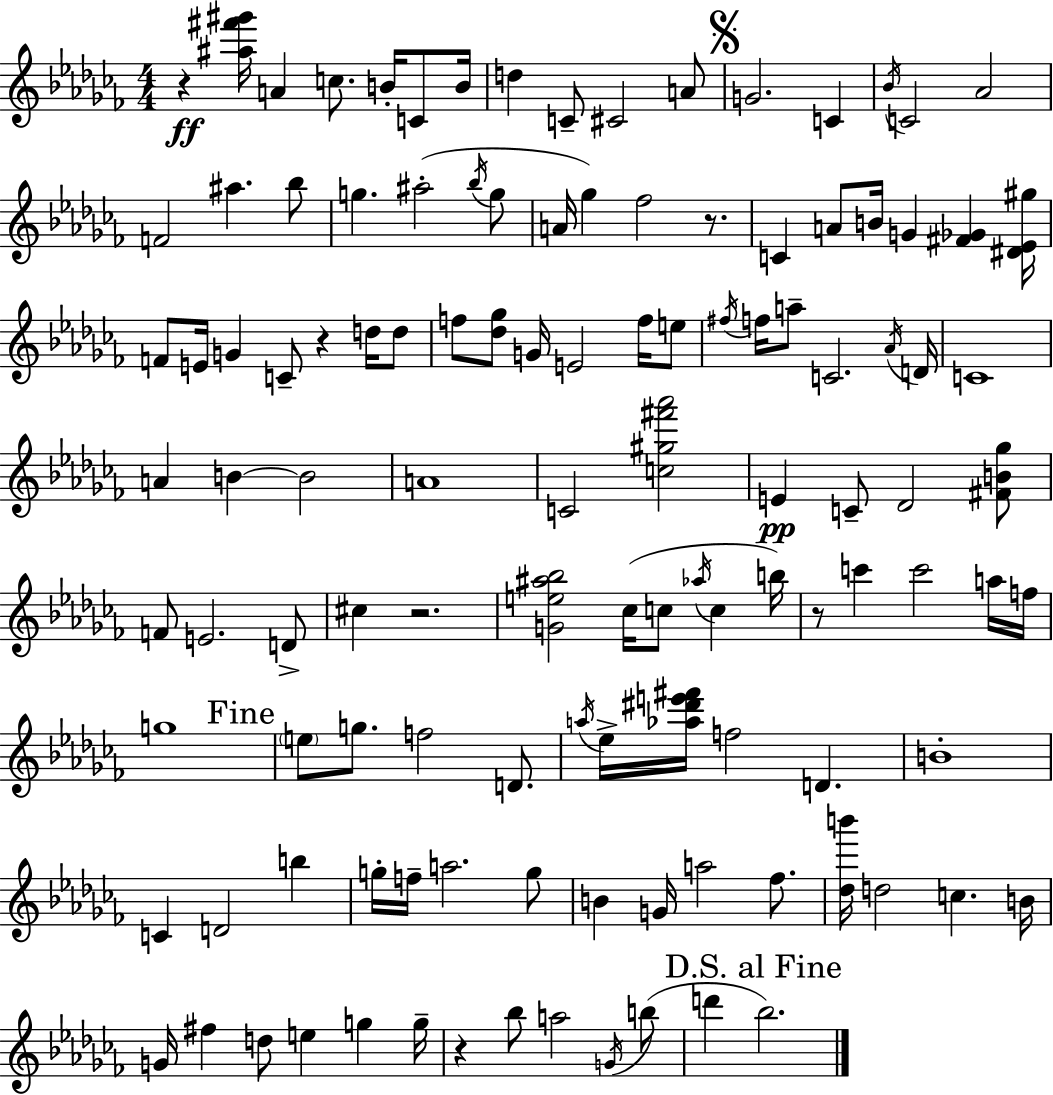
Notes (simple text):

R/q [A#5,F#6,G#6]/s A4/q C5/e. B4/s C4/e B4/s D5/q C4/e C#4/h A4/e G4/h. C4/q {Bb4/s} C4/h Ab4/h F4/h A#5/q. Bb5/e G5/q. A#5/h {Bb5/s} G5/e A4/s Gb5/q Fb5/h R/e. C4/q A4/e B4/s G4/q [F#4,Gb4]/q [D#4,Eb4,G#5]/s F4/e E4/s G4/q C4/e R/q D5/s D5/e F5/e [Db5,Gb5]/e G4/s E4/h F5/s E5/e {F#5/s} F5/s A5/e C4/h. {Ab4/s} D4/s C4/w A4/q B4/q B4/h A4/w C4/h [C5,G#5,F#6,Ab6]/h E4/q C4/e Db4/h [F#4,B4,Gb5]/e F4/e E4/h. D4/e C#5/q R/h. [G4,E5,A#5,Bb5]/h Cb5/s C5/e {Ab5/s} C5/q B5/s R/e C6/q C6/h A5/s F5/s G5/w E5/e G5/e. F5/h D4/e. {A5/s} Eb5/s [Ab5,D#6,E6,F#6]/s F5/h D4/q. B4/w C4/q D4/h B5/q G5/s F5/s A5/h. G5/e B4/q G4/s A5/h Fb5/e. [Db5,B6]/s D5/h C5/q. B4/s G4/s F#5/q D5/e E5/q G5/q G5/s R/q Bb5/e A5/h {G4/s} B5/e D6/q Bb5/h.